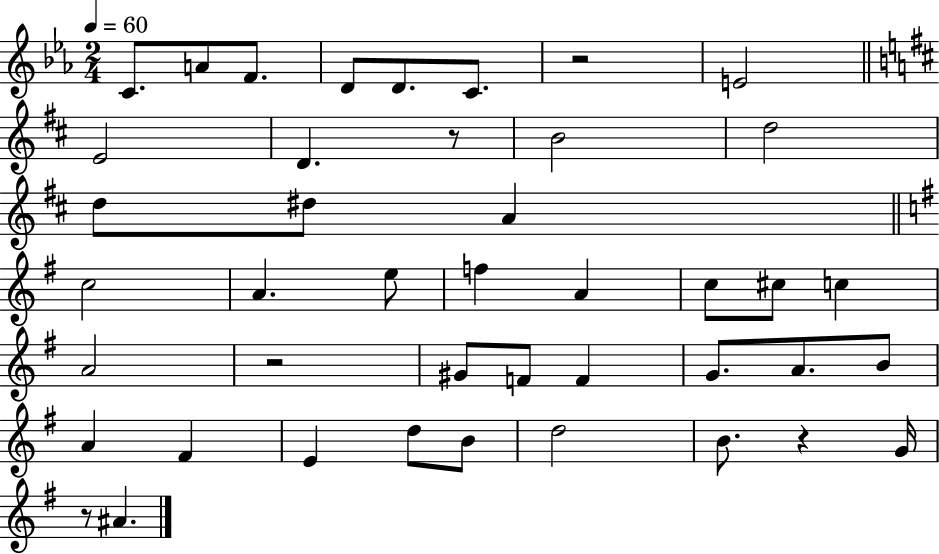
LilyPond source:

{
  \clef treble
  \numericTimeSignature
  \time 2/4
  \key ees \major
  \tempo 4 = 60
  c'8. a'8 f'8. | d'8 d'8. c'8. | r2 | e'2 | \break \bar "||" \break \key d \major e'2 | d'4. r8 | b'2 | d''2 | \break d''8 dis''8 a'4 | \bar "||" \break \key e \minor c''2 | a'4. e''8 | f''4 a'4 | c''8 cis''8 c''4 | \break a'2 | r2 | gis'8 f'8 f'4 | g'8. a'8. b'8 | \break a'4 fis'4 | e'4 d''8 b'8 | d''2 | b'8. r4 g'16 | \break r8 ais'4. | \bar "|."
}